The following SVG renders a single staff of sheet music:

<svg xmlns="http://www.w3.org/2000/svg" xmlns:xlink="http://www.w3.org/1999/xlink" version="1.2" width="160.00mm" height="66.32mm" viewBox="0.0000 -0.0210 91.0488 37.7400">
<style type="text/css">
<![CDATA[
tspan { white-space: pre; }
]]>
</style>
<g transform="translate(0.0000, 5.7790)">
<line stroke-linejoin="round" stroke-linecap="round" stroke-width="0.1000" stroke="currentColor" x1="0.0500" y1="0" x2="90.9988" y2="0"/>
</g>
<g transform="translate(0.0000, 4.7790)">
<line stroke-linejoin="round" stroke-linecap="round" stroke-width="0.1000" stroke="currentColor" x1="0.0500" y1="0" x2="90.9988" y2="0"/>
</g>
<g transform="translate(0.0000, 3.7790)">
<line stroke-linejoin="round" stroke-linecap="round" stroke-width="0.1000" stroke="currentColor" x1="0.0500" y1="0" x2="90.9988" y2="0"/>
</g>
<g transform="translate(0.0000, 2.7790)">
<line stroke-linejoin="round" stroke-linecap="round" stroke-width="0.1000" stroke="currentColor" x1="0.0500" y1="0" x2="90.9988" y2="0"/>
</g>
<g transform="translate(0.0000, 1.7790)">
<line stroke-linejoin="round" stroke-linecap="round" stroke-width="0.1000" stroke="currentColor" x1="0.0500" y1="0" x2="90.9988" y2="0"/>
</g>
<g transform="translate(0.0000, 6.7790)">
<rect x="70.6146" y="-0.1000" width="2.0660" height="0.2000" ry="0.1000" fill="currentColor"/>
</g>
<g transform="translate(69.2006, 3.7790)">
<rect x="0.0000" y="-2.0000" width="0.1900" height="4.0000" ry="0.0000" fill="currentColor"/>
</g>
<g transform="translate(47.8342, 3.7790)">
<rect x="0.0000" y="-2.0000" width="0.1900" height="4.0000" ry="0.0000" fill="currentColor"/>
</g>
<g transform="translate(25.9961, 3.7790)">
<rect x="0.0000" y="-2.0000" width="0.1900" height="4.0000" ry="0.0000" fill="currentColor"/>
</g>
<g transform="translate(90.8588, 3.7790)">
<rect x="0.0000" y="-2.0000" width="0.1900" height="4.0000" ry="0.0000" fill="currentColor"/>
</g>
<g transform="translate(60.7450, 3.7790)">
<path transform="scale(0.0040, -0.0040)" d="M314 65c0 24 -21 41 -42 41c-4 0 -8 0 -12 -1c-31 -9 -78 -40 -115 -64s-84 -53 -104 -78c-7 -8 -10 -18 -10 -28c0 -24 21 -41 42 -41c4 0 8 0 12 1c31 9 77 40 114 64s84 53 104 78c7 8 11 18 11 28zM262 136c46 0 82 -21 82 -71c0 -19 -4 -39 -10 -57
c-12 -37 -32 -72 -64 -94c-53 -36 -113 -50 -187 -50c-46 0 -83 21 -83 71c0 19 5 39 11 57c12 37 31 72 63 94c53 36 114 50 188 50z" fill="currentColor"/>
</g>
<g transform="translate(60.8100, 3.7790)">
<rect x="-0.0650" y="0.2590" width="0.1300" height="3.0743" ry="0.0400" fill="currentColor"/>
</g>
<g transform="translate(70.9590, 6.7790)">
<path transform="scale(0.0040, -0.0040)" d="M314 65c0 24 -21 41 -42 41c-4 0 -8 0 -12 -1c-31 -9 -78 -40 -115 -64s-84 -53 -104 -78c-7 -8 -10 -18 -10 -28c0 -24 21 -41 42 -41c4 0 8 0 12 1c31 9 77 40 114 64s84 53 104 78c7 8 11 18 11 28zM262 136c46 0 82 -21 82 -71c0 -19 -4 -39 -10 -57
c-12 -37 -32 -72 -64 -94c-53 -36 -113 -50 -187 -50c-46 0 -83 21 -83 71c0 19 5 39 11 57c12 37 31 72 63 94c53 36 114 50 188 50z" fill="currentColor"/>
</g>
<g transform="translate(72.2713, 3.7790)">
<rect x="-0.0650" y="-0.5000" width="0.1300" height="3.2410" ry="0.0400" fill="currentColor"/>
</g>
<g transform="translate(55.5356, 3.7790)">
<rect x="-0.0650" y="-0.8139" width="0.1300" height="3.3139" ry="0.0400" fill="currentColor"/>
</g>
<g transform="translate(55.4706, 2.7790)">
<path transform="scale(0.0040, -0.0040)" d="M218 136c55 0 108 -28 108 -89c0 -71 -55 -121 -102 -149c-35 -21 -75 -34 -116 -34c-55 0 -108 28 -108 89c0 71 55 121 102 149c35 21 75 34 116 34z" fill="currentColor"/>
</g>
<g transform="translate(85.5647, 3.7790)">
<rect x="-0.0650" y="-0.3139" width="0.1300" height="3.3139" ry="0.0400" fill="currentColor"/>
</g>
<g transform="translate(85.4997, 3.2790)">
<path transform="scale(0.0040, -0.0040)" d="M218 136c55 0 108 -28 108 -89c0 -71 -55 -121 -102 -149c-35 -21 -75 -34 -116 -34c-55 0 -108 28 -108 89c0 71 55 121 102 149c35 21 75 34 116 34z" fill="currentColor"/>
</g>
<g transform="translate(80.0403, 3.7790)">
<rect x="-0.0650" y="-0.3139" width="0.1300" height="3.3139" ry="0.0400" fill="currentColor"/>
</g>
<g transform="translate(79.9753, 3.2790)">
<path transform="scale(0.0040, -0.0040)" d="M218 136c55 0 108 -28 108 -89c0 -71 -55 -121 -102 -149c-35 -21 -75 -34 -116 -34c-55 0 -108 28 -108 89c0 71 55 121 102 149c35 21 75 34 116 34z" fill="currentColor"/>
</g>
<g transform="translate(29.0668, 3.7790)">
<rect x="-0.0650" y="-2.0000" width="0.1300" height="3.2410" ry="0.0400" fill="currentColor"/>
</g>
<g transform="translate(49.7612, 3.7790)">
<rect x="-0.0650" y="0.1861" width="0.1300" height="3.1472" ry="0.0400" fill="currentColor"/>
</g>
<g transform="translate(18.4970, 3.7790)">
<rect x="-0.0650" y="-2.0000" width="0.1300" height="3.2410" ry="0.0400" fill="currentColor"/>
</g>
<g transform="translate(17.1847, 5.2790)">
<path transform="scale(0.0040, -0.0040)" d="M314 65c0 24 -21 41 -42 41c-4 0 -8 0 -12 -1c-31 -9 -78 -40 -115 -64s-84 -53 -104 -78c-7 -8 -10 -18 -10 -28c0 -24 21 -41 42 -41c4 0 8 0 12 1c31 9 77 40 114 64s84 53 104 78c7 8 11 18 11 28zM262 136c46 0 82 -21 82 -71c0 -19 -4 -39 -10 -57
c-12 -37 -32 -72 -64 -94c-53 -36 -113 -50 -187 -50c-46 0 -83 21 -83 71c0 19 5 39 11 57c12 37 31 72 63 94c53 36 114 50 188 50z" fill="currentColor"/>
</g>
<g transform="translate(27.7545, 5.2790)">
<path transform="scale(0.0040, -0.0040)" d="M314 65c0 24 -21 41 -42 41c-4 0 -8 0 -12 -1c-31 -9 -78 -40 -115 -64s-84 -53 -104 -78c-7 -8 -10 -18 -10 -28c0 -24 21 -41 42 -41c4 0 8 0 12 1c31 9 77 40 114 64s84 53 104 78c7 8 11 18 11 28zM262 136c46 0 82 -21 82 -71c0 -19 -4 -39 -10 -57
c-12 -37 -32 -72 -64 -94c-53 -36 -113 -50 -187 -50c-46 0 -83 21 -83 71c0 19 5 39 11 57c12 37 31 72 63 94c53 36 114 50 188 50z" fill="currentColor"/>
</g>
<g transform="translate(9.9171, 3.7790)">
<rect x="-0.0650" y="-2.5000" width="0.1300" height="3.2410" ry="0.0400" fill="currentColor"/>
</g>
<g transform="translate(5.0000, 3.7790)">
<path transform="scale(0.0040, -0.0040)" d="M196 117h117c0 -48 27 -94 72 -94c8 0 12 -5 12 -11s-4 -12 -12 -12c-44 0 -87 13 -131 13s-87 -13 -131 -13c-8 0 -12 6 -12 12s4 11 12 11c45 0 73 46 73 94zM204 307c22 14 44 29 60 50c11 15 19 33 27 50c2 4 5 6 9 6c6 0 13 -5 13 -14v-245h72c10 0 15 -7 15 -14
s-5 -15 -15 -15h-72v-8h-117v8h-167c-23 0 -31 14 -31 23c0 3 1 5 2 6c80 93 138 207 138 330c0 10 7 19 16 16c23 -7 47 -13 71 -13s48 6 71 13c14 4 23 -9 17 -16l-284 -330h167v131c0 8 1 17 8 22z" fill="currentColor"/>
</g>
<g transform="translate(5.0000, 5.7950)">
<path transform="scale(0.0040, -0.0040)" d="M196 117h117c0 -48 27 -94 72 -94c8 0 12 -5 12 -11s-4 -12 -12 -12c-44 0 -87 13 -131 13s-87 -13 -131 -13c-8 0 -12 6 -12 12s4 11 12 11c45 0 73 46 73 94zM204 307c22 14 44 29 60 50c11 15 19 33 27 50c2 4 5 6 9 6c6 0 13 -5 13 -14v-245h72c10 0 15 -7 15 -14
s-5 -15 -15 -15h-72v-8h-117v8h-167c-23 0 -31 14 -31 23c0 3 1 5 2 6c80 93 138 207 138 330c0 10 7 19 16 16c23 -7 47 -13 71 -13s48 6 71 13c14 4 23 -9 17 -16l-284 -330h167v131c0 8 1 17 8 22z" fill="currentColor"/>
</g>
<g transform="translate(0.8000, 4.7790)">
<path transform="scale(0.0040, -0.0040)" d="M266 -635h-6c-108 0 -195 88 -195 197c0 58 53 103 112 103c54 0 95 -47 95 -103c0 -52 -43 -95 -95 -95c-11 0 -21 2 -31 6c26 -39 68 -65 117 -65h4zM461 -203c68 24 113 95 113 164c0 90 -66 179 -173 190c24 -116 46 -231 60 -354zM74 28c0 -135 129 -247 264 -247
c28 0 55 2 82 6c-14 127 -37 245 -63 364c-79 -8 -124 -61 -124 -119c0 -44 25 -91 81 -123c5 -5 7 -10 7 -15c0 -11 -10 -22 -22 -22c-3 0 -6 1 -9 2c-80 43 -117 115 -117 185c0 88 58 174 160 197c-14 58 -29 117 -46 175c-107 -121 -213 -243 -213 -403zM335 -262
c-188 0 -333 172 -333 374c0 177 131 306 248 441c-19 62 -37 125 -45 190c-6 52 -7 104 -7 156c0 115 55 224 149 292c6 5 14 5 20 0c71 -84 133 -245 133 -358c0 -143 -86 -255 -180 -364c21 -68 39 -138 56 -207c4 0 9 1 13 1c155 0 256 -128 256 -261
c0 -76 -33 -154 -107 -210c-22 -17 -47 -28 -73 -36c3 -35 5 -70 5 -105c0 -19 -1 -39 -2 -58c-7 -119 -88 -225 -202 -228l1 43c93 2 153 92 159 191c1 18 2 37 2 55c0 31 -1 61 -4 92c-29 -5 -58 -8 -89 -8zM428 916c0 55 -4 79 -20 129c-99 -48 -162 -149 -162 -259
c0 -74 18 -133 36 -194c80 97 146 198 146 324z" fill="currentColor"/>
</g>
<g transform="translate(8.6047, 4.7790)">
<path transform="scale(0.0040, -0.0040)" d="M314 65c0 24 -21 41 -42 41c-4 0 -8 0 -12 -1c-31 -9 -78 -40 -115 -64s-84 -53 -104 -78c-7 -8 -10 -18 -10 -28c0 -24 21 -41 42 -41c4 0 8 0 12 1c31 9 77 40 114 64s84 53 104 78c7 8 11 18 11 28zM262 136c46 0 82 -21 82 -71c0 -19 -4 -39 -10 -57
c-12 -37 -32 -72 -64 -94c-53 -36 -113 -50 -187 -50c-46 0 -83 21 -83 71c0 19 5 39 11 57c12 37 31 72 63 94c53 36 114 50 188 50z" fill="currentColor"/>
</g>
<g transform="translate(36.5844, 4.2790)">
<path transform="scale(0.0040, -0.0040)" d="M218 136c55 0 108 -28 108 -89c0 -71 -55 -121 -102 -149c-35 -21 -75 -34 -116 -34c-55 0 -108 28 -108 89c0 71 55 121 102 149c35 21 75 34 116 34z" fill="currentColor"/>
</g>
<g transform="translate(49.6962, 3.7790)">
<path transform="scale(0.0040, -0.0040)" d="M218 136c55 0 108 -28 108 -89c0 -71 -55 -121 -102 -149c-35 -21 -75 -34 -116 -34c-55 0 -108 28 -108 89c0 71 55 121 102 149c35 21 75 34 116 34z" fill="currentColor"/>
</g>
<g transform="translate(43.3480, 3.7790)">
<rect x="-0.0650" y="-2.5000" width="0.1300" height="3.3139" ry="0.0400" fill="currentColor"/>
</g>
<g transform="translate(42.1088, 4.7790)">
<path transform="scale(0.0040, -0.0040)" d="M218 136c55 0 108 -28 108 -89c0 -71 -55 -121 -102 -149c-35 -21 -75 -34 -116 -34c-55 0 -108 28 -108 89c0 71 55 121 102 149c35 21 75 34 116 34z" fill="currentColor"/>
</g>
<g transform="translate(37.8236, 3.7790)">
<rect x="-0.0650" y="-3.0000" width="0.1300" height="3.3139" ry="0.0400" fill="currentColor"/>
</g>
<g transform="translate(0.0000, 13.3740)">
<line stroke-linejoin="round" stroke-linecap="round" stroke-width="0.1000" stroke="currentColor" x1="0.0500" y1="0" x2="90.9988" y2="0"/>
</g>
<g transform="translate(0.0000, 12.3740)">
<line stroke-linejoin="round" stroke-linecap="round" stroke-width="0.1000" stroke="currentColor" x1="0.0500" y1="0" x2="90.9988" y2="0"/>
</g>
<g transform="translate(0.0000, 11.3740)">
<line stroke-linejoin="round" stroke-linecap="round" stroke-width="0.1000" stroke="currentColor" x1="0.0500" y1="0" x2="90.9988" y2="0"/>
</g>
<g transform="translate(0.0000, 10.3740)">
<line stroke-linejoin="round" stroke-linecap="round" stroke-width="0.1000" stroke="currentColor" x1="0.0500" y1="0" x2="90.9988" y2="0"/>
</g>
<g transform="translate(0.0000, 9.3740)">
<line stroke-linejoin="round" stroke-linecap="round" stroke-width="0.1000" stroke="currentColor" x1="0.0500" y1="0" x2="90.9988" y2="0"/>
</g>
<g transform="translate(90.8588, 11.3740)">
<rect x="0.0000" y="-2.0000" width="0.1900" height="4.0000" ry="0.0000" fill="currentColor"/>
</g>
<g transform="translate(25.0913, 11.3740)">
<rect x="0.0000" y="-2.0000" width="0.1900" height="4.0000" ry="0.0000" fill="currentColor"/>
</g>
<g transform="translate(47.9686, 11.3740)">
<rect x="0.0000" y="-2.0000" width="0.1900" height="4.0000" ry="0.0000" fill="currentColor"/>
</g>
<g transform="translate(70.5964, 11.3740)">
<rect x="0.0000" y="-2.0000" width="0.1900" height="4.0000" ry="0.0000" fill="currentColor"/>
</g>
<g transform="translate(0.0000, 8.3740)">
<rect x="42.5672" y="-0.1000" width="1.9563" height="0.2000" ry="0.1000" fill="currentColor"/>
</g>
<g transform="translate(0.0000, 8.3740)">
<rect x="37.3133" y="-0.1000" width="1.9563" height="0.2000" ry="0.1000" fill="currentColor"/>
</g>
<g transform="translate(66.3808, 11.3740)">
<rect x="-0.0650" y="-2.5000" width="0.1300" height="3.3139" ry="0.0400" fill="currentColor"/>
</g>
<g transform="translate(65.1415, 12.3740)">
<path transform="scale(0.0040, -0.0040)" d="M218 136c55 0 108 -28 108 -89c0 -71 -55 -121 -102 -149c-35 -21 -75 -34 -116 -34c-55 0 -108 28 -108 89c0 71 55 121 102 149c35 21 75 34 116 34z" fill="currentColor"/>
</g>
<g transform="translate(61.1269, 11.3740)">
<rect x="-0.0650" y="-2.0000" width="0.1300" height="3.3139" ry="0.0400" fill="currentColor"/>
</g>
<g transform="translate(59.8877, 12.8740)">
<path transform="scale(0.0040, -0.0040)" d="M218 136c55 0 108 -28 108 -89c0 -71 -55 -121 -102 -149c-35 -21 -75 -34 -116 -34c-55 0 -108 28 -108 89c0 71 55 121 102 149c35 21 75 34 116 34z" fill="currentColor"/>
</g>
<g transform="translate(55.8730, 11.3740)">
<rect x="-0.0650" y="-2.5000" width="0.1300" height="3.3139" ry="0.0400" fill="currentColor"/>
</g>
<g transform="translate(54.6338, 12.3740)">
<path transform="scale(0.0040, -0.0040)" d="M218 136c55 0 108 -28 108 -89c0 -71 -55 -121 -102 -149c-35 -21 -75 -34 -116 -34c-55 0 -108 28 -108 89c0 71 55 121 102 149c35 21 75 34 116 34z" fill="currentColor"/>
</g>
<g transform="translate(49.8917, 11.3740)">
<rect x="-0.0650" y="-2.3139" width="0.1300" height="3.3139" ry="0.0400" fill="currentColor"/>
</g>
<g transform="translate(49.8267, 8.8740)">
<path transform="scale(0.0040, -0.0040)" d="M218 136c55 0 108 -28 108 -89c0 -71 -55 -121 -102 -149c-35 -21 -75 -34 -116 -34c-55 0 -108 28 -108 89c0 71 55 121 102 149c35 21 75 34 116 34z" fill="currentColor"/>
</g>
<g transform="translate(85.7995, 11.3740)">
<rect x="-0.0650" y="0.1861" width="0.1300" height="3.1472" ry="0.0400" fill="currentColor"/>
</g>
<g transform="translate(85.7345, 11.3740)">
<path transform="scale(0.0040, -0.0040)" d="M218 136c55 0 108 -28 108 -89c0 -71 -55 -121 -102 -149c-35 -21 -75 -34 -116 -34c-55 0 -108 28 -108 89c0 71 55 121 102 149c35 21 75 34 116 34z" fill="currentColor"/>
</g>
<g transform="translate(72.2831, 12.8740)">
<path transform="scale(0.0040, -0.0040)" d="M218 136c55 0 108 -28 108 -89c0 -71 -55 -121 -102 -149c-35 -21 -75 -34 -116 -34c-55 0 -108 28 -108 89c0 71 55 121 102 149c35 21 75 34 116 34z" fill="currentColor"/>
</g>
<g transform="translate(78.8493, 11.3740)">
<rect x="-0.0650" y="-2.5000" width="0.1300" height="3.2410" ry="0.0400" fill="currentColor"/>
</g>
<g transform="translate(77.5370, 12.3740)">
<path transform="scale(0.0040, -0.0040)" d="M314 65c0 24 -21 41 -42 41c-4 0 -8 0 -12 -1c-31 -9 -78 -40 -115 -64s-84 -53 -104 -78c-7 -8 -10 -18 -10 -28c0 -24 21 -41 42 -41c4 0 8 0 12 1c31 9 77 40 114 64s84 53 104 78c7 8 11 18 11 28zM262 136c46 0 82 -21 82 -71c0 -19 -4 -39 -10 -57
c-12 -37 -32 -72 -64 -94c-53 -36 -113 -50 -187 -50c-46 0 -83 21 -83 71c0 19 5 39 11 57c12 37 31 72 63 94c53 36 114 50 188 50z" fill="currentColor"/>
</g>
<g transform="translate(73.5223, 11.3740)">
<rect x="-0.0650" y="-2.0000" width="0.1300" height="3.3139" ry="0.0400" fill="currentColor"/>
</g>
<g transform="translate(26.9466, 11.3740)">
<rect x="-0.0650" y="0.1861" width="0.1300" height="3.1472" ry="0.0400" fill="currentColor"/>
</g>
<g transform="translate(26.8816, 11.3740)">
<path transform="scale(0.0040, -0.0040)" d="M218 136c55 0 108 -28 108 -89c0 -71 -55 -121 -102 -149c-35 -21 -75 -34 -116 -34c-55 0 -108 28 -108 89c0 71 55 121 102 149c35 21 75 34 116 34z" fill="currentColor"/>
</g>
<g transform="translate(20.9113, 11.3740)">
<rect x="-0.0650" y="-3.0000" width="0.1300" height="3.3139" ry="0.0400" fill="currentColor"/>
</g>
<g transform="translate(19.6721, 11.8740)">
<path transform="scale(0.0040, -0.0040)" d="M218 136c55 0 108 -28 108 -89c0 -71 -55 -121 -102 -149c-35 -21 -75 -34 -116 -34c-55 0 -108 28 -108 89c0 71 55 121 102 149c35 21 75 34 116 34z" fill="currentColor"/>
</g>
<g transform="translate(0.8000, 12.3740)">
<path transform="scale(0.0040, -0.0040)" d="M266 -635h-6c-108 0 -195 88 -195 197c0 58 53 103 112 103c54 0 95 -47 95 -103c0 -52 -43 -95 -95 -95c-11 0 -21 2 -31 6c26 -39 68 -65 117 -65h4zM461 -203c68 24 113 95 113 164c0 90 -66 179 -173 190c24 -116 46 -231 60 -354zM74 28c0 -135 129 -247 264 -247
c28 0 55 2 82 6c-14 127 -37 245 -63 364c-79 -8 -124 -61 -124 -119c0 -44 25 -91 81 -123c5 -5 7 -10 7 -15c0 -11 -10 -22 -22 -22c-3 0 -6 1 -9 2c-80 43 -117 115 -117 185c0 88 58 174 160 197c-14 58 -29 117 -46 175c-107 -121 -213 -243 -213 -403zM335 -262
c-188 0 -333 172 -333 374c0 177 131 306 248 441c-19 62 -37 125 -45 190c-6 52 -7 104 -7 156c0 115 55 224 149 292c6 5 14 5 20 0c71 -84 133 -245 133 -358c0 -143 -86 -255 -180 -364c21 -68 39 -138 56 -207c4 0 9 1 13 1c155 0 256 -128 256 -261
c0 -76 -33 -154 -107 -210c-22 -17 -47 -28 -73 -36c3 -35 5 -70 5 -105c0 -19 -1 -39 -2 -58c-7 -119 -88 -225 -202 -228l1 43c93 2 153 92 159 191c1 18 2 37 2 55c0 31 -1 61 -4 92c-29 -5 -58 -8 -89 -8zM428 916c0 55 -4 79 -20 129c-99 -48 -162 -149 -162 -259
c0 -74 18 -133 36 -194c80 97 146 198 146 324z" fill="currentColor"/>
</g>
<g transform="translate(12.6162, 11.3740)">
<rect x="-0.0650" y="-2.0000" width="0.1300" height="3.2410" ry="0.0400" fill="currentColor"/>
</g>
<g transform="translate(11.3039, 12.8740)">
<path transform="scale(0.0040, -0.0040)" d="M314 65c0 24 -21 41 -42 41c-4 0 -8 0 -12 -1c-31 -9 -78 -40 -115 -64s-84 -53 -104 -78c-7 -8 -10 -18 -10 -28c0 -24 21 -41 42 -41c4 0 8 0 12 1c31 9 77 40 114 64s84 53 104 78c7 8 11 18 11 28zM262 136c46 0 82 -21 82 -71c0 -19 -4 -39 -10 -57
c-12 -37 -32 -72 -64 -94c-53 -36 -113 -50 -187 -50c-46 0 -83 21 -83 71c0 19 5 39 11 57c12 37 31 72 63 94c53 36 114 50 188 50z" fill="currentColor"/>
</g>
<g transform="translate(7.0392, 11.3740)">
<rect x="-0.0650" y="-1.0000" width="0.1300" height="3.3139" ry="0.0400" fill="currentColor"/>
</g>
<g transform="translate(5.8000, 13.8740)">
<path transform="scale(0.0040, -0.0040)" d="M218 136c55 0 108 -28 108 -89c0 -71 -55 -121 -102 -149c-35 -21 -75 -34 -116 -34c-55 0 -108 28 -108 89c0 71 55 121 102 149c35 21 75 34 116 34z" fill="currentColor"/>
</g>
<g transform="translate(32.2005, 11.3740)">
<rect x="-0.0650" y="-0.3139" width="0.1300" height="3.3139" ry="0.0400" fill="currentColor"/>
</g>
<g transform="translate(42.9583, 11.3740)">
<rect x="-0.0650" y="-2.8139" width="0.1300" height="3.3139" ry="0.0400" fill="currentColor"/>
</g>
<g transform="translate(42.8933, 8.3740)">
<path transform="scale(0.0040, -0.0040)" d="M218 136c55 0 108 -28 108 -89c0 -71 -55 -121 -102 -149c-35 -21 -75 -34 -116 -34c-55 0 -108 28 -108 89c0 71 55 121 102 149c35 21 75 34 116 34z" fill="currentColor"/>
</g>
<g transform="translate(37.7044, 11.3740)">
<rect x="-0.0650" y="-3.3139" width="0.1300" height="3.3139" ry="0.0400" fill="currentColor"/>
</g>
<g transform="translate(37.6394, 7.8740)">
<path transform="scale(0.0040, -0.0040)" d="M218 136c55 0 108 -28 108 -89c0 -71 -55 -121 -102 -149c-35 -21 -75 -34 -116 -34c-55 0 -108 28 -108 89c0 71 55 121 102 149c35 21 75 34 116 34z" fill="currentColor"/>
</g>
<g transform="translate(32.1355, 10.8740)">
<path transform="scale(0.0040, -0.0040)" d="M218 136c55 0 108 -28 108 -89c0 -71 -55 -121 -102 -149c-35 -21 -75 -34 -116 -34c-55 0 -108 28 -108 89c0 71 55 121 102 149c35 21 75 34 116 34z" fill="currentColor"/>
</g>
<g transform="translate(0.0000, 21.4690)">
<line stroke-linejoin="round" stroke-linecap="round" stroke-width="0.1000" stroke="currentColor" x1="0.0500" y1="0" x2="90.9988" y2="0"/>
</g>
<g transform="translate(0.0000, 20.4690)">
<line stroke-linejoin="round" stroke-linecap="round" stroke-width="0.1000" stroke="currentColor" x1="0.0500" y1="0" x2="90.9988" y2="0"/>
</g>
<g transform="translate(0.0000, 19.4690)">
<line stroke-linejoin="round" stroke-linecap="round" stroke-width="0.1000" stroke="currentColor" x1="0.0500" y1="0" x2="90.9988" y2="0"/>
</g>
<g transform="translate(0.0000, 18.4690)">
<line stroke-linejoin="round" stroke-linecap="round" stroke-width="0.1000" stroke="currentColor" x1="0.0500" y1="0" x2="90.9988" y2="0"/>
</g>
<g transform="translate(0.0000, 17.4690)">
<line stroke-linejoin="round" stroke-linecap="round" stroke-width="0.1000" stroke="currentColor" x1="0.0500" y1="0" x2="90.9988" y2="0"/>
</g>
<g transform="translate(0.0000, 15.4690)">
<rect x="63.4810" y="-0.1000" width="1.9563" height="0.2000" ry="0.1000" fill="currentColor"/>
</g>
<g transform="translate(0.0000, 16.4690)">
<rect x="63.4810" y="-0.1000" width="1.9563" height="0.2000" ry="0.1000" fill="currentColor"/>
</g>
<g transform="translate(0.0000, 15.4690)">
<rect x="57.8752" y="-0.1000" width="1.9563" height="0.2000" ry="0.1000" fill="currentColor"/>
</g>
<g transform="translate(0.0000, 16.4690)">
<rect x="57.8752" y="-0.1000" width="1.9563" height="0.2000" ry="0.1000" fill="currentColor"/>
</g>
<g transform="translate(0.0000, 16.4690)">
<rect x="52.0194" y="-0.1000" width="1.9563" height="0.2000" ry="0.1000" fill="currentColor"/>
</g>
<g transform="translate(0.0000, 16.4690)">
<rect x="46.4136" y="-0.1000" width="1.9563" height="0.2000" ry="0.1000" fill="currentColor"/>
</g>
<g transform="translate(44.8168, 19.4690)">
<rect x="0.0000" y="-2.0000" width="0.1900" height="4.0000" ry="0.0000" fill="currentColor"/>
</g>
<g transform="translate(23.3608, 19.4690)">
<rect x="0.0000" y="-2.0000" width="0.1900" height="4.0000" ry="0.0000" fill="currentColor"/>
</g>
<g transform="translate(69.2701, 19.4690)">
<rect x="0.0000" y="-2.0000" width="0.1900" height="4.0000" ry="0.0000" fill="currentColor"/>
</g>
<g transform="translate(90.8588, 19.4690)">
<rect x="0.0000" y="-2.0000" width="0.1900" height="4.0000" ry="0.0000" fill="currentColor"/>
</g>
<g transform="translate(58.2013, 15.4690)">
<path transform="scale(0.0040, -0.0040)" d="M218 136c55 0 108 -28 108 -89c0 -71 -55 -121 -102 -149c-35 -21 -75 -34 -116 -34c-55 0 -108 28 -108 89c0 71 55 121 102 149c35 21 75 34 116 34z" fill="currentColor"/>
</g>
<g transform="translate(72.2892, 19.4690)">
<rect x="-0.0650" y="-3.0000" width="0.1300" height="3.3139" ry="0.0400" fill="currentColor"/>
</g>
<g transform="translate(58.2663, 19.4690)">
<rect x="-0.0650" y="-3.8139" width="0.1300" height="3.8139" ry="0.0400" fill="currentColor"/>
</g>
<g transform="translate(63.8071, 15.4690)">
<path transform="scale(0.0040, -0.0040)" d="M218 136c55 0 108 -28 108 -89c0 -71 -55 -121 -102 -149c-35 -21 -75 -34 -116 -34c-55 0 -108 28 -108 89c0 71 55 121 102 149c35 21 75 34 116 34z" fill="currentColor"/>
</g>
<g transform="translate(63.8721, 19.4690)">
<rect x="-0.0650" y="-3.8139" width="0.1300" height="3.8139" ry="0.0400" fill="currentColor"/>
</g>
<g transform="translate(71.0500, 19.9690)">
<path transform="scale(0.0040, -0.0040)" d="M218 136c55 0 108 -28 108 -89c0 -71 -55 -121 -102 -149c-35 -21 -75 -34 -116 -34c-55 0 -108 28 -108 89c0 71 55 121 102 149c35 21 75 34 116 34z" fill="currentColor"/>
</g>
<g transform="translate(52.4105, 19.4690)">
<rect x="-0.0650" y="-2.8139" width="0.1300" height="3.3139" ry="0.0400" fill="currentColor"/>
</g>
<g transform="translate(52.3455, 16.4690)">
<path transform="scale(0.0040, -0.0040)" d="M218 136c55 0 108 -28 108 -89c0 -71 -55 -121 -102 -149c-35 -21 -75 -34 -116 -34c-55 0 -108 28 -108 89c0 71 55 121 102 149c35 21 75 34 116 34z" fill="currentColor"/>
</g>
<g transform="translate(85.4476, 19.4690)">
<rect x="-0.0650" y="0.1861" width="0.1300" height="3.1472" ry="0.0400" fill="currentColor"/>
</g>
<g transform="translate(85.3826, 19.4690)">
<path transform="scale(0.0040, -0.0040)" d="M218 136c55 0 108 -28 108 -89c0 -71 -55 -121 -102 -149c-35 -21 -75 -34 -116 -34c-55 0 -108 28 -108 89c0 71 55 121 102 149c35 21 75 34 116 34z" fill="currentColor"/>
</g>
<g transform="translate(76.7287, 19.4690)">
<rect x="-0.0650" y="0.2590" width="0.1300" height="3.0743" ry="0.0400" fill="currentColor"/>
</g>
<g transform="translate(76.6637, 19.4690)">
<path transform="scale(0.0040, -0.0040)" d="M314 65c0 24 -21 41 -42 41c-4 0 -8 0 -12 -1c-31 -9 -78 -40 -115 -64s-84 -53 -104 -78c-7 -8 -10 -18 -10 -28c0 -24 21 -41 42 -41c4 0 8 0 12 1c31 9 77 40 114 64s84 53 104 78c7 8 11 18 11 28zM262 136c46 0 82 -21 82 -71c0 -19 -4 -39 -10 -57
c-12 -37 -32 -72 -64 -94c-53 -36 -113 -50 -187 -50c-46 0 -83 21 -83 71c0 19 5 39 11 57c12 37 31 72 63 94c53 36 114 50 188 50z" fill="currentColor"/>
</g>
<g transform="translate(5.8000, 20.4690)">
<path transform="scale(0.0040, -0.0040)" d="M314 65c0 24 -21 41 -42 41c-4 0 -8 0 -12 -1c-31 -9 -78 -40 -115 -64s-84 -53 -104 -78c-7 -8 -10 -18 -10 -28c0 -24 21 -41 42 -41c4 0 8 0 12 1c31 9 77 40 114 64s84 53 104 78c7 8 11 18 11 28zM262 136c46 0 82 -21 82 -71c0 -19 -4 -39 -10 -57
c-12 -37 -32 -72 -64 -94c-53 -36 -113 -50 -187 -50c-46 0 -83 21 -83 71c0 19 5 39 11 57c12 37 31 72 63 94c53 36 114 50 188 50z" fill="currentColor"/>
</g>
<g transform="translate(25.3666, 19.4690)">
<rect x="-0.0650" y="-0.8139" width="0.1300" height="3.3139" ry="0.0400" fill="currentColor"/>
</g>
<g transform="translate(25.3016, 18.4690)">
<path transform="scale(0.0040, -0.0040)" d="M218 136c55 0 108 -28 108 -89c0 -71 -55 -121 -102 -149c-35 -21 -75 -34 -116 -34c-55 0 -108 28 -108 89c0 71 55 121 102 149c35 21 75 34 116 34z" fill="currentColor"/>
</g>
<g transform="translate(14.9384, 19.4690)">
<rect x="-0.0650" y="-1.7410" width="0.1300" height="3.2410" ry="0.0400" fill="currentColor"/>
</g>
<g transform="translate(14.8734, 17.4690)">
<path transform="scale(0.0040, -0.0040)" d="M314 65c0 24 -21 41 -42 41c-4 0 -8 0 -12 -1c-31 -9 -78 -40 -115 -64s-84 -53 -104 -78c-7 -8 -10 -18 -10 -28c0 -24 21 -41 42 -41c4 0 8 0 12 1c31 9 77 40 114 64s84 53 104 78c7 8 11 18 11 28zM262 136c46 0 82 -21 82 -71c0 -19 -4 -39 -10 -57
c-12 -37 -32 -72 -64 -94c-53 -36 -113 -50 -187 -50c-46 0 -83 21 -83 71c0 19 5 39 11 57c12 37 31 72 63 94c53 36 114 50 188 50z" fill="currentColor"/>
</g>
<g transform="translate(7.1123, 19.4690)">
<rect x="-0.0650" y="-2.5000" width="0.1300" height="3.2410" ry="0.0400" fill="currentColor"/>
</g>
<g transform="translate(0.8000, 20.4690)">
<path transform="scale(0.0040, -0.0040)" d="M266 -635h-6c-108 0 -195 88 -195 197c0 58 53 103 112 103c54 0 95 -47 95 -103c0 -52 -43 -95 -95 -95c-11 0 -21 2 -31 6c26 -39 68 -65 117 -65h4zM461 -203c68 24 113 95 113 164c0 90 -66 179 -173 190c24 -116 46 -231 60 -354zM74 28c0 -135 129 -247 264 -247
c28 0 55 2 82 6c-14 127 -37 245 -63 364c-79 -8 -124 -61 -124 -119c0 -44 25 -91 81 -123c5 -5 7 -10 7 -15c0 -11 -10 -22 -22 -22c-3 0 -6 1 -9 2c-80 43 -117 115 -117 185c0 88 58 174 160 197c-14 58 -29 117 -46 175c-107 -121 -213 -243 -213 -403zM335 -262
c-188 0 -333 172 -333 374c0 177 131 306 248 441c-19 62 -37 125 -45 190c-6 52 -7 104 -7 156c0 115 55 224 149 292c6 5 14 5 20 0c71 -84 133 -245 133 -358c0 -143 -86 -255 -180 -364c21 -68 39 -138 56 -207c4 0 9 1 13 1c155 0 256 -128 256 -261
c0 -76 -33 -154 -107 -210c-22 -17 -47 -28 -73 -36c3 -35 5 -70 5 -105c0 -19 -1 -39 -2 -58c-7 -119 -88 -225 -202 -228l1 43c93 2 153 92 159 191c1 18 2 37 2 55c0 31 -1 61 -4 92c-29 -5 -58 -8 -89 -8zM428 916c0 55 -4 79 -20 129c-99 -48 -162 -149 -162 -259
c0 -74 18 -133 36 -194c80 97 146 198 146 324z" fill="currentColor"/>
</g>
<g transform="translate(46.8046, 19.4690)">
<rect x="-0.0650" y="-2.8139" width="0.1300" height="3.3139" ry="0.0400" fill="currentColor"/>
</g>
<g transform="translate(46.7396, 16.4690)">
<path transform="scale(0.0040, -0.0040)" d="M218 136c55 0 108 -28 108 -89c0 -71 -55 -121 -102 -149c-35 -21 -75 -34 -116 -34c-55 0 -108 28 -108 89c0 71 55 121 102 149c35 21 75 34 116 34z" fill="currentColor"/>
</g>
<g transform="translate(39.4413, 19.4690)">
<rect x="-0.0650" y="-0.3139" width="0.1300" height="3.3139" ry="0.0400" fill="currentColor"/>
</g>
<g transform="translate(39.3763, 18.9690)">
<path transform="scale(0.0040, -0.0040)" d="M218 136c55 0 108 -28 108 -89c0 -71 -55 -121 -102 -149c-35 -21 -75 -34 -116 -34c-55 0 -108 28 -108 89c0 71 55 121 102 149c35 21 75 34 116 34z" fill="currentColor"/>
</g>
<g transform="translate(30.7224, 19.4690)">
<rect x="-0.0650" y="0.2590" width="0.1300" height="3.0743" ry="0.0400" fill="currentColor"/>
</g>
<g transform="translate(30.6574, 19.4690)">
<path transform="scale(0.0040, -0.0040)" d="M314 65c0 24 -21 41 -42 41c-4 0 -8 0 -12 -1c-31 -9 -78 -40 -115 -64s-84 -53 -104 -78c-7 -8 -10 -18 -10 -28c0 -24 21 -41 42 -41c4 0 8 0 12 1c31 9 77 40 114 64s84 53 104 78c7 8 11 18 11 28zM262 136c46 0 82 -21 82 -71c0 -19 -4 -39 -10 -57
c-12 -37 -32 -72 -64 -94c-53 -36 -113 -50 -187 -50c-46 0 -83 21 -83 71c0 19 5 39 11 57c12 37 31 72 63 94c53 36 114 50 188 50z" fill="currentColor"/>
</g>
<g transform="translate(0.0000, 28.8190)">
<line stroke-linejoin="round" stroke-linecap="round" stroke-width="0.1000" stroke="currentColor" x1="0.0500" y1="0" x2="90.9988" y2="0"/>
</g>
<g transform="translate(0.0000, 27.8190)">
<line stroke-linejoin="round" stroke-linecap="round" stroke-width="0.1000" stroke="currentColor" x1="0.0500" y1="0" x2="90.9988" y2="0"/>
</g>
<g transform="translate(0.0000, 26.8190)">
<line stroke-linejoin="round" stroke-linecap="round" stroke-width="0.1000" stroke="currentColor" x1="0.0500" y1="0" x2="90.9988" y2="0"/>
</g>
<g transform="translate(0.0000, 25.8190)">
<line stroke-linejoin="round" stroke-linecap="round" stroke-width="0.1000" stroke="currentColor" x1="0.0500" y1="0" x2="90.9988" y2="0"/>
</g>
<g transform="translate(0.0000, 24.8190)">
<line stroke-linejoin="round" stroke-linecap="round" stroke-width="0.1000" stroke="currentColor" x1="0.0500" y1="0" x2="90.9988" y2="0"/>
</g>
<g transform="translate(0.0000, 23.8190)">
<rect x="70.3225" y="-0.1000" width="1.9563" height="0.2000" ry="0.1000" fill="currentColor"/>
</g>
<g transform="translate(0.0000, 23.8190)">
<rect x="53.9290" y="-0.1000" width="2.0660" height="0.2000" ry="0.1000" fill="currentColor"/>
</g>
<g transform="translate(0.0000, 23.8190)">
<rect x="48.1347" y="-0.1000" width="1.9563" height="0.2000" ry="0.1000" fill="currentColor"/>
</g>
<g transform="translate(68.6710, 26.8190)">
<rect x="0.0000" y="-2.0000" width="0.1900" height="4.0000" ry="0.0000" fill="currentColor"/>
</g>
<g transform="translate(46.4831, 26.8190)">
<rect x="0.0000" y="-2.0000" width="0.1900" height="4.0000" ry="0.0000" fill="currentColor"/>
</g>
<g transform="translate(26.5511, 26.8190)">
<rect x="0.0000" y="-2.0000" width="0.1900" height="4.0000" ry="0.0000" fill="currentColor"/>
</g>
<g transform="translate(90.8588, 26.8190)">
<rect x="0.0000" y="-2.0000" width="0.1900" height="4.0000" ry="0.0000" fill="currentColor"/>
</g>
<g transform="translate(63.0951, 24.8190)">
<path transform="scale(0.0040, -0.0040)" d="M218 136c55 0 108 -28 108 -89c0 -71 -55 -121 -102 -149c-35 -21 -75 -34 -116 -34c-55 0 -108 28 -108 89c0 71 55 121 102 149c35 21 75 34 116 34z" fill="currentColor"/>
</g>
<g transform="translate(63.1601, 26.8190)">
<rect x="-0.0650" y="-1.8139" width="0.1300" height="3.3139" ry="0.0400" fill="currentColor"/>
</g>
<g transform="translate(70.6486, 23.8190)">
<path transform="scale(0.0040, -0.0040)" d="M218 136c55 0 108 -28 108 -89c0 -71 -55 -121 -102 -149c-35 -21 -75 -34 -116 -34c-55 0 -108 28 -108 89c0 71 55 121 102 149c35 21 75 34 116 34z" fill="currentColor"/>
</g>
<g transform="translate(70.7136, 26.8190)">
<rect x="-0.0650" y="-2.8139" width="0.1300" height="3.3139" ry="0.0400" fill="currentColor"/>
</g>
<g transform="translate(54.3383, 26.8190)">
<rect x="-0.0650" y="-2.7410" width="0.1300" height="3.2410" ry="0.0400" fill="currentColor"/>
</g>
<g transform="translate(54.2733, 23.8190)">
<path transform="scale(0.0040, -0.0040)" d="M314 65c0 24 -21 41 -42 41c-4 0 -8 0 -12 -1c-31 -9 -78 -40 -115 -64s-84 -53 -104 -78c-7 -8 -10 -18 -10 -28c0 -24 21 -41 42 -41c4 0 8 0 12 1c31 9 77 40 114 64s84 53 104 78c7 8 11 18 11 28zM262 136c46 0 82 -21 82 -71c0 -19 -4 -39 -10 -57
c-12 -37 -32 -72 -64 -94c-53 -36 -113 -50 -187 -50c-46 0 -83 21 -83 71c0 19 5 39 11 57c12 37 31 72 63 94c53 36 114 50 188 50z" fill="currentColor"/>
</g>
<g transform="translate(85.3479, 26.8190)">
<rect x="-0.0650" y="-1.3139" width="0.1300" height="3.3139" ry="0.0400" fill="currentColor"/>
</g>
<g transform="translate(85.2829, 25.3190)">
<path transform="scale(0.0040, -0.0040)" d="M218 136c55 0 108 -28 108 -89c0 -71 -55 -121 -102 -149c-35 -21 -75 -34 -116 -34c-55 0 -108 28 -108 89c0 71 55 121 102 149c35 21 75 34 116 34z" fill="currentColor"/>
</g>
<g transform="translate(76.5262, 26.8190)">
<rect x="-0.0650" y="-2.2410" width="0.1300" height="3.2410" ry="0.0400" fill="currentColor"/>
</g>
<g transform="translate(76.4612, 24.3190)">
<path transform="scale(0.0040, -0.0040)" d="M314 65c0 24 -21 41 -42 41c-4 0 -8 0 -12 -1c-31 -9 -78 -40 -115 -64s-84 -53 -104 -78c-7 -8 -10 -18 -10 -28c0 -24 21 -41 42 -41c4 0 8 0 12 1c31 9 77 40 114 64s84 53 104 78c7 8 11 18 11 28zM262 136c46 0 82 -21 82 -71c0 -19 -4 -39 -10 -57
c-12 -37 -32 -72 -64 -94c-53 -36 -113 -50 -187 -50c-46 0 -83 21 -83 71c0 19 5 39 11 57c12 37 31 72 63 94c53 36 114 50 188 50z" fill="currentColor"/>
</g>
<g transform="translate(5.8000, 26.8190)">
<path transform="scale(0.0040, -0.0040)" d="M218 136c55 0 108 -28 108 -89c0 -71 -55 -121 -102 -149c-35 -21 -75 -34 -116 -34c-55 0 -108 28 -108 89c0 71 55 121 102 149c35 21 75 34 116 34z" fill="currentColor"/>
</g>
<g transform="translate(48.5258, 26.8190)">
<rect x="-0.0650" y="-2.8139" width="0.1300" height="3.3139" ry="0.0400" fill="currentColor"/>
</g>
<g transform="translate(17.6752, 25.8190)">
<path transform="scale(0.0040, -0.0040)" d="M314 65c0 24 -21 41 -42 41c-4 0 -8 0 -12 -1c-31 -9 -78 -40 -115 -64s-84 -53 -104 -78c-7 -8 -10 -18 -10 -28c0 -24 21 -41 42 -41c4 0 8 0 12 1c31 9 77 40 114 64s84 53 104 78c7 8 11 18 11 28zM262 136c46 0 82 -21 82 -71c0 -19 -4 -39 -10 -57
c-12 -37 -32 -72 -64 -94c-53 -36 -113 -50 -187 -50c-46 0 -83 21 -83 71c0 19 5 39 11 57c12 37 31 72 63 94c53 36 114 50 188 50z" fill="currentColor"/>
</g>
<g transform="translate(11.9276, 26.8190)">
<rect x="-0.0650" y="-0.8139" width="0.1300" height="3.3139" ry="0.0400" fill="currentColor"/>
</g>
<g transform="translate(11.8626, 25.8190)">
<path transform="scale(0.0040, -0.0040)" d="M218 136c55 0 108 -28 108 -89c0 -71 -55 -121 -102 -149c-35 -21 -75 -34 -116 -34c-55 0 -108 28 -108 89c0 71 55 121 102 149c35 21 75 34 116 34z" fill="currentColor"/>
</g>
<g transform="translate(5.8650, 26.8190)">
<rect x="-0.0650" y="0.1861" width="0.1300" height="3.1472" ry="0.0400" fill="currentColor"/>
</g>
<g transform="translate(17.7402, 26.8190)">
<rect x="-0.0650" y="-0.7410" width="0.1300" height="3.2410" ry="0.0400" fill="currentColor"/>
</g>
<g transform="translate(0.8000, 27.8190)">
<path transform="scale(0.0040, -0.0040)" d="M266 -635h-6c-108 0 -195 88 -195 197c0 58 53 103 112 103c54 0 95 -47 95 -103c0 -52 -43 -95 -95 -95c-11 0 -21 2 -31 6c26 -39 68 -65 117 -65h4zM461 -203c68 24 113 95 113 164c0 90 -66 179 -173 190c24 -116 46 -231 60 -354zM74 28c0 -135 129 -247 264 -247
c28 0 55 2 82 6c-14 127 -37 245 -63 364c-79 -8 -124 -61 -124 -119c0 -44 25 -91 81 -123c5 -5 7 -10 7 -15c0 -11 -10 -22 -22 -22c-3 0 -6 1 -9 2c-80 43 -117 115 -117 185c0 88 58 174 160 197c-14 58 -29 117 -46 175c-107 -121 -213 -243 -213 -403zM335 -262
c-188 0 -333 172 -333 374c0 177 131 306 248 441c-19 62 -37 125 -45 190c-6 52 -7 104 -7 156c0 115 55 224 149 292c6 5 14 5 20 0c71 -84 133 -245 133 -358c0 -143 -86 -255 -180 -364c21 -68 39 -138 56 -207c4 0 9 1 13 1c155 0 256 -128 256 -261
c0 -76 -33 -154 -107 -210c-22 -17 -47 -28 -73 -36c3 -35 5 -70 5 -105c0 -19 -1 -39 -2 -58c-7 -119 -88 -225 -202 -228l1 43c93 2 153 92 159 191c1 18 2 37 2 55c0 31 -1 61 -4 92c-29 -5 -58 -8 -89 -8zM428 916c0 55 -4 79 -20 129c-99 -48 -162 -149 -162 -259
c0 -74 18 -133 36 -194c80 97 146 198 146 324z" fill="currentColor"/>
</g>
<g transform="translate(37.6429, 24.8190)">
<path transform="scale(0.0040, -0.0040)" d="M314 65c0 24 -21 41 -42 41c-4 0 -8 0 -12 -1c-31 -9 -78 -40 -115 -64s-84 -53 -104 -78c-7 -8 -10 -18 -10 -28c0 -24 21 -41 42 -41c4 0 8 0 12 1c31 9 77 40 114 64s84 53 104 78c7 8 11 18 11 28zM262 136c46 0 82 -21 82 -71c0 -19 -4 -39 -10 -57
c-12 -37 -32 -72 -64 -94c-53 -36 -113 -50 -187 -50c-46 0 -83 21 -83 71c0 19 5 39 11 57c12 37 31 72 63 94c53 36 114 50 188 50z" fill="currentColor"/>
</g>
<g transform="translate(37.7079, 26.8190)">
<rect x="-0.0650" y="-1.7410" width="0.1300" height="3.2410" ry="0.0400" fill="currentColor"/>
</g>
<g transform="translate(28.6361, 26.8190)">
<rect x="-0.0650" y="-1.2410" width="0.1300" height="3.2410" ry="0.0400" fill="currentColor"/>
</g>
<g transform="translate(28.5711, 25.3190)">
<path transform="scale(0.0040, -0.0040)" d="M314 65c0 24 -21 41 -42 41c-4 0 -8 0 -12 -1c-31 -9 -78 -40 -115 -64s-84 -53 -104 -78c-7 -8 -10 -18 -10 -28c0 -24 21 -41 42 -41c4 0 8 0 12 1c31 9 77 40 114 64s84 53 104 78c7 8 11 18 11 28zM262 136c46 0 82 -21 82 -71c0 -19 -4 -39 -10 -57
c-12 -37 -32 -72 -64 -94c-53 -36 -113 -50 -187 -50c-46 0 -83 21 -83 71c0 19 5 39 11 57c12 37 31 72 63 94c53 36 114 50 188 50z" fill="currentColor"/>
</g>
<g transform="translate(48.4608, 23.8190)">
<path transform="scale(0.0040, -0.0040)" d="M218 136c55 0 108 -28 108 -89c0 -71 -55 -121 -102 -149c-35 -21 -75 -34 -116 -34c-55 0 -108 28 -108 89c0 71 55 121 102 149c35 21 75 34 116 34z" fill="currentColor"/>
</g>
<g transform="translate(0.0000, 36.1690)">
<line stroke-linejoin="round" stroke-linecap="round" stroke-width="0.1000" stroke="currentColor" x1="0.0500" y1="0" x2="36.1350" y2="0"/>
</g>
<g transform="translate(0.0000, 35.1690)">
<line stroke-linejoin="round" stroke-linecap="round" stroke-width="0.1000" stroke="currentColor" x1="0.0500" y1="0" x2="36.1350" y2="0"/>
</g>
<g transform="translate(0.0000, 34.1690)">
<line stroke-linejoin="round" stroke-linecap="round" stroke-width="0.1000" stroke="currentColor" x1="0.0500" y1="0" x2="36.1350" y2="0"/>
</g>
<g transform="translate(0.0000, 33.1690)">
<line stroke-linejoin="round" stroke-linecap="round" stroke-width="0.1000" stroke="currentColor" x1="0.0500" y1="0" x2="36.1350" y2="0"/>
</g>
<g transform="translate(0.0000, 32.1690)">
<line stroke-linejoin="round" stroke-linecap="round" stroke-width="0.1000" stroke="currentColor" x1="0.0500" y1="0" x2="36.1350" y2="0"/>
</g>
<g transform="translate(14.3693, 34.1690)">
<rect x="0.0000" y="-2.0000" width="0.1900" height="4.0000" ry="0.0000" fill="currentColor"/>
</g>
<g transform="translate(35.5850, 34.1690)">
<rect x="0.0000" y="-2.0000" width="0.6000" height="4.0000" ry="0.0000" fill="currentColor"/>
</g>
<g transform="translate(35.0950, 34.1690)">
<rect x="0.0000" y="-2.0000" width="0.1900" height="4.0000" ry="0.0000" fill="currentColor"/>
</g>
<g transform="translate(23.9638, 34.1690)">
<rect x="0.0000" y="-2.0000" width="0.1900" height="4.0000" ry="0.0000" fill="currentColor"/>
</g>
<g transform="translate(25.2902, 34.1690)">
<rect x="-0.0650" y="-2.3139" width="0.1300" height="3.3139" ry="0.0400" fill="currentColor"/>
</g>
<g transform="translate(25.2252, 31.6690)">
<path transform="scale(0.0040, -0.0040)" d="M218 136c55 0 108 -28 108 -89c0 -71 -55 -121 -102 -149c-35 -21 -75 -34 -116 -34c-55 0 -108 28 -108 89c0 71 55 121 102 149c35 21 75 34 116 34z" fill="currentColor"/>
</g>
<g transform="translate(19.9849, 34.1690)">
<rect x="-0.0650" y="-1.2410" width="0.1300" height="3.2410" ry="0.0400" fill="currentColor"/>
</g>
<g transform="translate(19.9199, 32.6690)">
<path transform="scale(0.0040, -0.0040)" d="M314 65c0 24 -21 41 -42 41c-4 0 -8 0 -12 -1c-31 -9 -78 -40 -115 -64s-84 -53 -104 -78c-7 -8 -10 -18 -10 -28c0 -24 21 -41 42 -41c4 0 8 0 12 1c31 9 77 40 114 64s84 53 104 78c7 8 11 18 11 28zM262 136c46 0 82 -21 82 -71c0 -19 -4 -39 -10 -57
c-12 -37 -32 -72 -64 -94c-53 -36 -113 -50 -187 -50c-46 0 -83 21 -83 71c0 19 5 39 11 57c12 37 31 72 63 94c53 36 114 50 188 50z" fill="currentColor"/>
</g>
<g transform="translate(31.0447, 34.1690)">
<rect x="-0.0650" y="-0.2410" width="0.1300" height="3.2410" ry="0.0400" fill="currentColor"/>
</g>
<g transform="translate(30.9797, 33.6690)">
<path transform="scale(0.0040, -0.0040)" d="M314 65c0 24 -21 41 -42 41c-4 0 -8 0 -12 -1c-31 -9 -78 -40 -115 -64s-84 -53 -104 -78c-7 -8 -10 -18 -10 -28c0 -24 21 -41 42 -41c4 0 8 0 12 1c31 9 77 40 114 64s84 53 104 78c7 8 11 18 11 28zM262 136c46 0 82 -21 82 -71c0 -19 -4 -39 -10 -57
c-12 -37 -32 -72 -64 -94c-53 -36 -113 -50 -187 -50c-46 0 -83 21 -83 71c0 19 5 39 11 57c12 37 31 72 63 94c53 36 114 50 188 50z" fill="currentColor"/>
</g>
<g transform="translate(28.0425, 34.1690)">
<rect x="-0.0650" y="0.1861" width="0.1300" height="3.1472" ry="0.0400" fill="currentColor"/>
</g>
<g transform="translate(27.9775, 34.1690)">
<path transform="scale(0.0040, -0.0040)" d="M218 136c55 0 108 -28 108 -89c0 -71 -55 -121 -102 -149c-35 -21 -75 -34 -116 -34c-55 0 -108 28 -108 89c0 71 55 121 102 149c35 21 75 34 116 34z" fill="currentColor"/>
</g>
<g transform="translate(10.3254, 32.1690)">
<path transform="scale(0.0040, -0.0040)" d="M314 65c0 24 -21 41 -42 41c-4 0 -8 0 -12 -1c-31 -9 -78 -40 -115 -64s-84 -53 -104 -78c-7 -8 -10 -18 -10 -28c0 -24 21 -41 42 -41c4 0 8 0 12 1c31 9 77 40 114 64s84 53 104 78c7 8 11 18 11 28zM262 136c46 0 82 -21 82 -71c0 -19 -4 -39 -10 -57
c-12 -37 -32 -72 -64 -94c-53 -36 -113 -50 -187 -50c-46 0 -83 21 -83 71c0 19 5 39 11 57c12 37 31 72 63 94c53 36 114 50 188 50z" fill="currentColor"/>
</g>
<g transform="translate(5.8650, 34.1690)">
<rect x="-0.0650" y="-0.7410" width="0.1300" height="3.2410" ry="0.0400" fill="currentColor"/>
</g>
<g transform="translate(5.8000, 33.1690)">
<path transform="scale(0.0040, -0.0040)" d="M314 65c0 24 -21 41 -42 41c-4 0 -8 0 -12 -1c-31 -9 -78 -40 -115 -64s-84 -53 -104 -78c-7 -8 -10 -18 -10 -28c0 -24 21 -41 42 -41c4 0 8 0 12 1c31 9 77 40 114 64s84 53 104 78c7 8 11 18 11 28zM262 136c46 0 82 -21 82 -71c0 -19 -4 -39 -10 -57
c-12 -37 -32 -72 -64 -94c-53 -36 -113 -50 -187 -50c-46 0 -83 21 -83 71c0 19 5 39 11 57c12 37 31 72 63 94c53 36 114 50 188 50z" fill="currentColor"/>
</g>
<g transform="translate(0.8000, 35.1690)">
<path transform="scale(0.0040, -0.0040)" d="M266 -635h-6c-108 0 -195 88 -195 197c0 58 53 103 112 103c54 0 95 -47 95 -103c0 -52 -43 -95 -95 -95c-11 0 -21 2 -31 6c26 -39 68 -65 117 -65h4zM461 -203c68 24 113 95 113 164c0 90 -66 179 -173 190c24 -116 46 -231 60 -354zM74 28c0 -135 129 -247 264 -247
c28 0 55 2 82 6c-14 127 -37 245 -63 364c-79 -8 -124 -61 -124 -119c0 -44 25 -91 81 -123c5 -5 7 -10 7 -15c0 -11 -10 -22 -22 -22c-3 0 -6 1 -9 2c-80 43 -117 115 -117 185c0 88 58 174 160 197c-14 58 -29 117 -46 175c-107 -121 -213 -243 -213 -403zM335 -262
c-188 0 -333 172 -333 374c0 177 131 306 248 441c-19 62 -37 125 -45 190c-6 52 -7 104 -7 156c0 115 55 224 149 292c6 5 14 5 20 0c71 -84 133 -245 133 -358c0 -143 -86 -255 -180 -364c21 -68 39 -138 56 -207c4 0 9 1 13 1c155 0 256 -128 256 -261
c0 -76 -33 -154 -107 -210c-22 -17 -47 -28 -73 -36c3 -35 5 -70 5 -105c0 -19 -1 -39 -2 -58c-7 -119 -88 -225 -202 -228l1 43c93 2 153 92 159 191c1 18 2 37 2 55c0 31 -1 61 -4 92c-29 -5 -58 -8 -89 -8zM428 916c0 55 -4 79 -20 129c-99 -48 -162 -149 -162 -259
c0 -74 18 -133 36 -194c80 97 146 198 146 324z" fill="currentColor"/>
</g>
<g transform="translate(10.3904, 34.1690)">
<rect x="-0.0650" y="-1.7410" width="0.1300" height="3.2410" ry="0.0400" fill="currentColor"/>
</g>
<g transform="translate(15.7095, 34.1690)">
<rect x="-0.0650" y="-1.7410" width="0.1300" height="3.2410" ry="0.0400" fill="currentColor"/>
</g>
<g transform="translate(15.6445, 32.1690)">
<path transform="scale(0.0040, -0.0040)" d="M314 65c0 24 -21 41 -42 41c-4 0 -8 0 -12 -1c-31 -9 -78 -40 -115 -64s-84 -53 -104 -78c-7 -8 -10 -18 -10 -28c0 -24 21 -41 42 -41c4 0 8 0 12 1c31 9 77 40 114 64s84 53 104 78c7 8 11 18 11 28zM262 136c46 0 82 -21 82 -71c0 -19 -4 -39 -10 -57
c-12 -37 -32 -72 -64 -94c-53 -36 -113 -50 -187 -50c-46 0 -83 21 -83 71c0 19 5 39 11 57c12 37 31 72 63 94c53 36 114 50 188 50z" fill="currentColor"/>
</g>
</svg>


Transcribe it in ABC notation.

X:1
T:
M:4/4
L:1/8
K:C
G4 F4 | F4 A2 G2 | B2 d2 B4 | C4 c2 c2 |
D2 F4 A2 | B2 c2 b2 a2 | g2 G2 F2 G2 | F2 G4 B2 |
G4 f4 | d2 B4 c2 | a2 a2 c'2 c'2 | A2 B4 B2 |
B2 d2 d4 | e4 f4 | a2 a4 f2 | a2 g4 e2 |
d4 f4 | f4 e4 | g2 B2 c4 |]